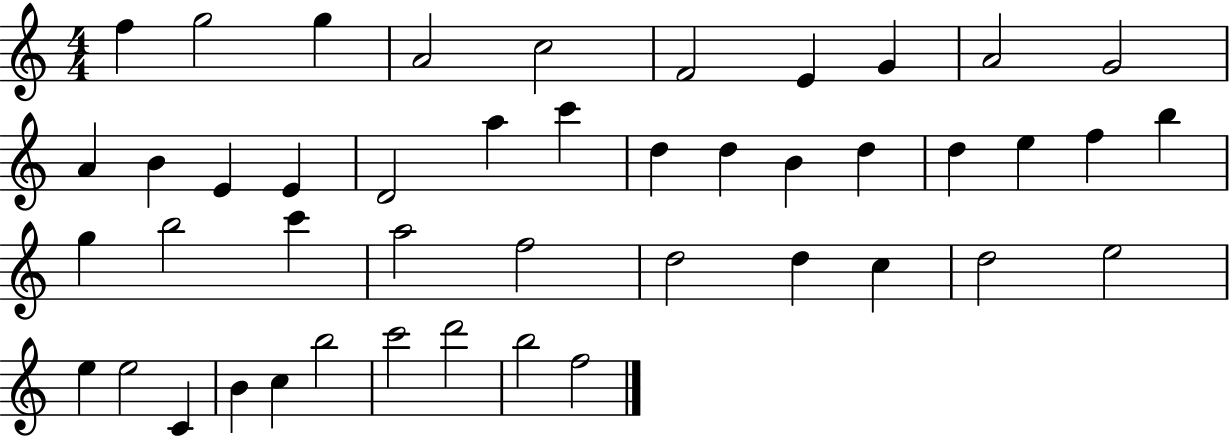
F5/q G5/h G5/q A4/h C5/h F4/h E4/q G4/q A4/h G4/h A4/q B4/q E4/q E4/q D4/h A5/q C6/q D5/q D5/q B4/q D5/q D5/q E5/q F5/q B5/q G5/q B5/h C6/q A5/h F5/h D5/h D5/q C5/q D5/h E5/h E5/q E5/h C4/q B4/q C5/q B5/h C6/h D6/h B5/h F5/h